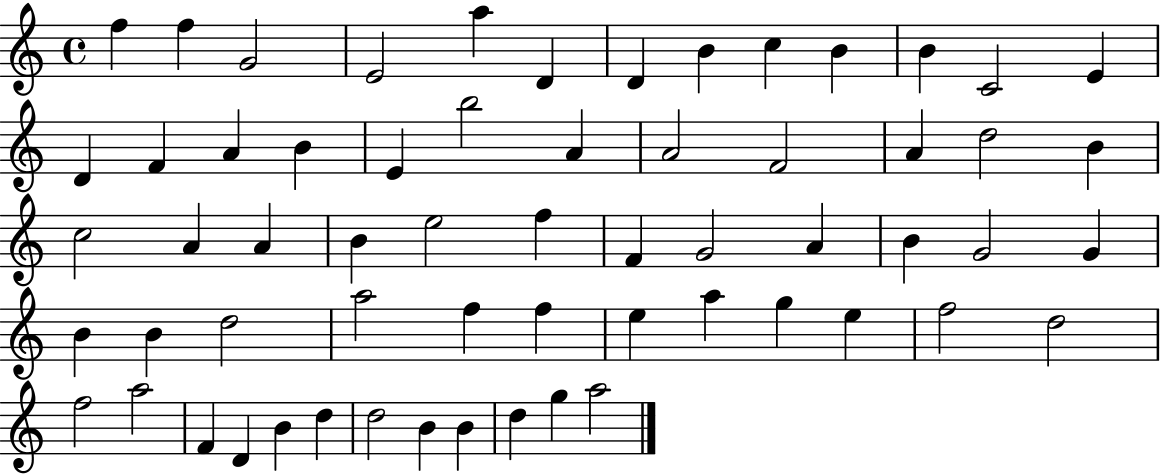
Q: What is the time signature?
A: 4/4